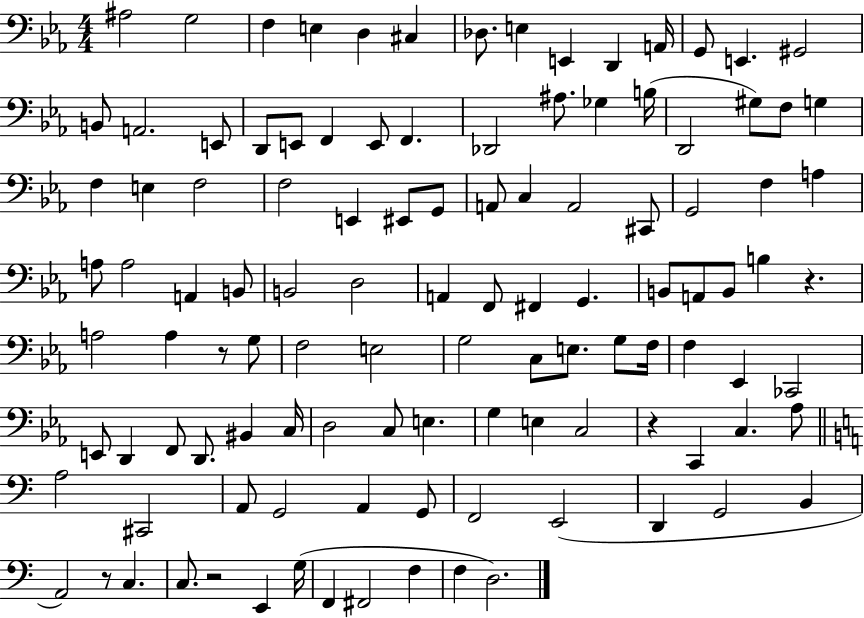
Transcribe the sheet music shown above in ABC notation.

X:1
T:
M:4/4
L:1/8
K:Eb clef=bass
^A,4 G,4 | F,2 =E,2 D,2 ^C,2 | _D,3/2 =E,2 =E,,2 =D,,2 =A,,/2 | G,, =E,,3 ^G,,4 |
=B,, =A,,6 =E,, | D,, =E,, F,,2 =E,, F,,3 | _D,,4 ^A,3/2 _G,2 (=B,/2 | D,,4 ^G,) F, =G,2 |
F,2 =E,2 F,4 | F,4 =E,,2 ^E,, G,, | =A,, C,2 =A,,4 ^C,, | G,,4 F,2 =A,2 |
=A, =A,4 =A,,2 =B,, | =B,,4 D,4 | =A,,2 F,, ^F,,2 G,,3 | =B,, =A,, =B,, =B,2 z3 |
=A,4 =A,2 z G, | F,4 =E,4 | G,4 C, =E,3/2 G, F,/2 | F,2 E,,2 _C,,4 |
=E,, D,,2 F,, D,,3/2 ^B,,2 C,/2 | D,4 C, =E,3 | G,2 =E,2 C,4 | z2 C,,2 C,3 A, ||
K:C clef=bass
A,4 ^C,,4 | A,, G,,4 A,,2 G,, | F,,4 (E,,4 | D,,2 G,,4 B,,2 |
A,,4) z C,3 | C,3/2 z4 E,,2 (G,/2 | F,,2 ^F,,4 =F,2 | F,2 D,6) |]